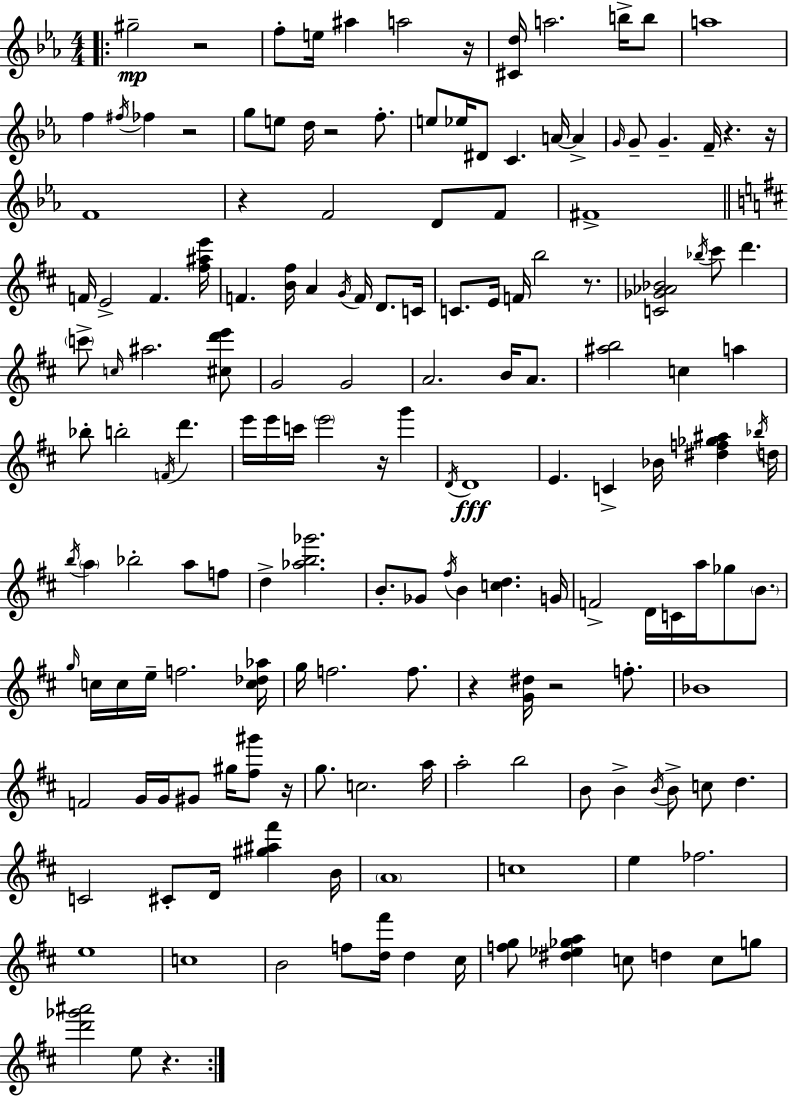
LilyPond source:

{
  \clef treble
  \numericTimeSignature
  \time 4/4
  \key ees \major
  \repeat volta 2 { \bar ".|:" gis''2--\mp r2 | f''8-. e''16 ais''4 a''2 r16 | <cis' d''>16 a''2. b''16-> b''8 | a''1 | \break f''4 \acciaccatura { fis''16 } fes''4 r2 | g''8 e''8 d''16 r2 f''8.-. | e''8 ees''16 dis'8 c'4. a'16~ a'4-> | \grace { g'16 } g'8-- g'4.-- f'16-- r4. r16 | \break f'1 | r4 f'2 d'8 f'8 | fis'1-> | \bar "||" \break \key d \major f'16 e'2-> f'4. <fis'' ais'' e'''>16 | f'4. <b' fis''>16 a'4 \acciaccatura { g'16 } f'16 d'8. c'16 | c'8. e'16 f'16 b''2 r8. | <c' ges' aes' bes'>2 \acciaccatura { bes''16 } cis'''8 d'''4. | \break \parenthesize c'''8-> \grace { c''16 } ais''2. <cis'' d''' e'''>8 | g'2 g'2 | a'2. b'16 a'8. | <ais'' b''>2 c''4 a''4 | \break bes''8-. b''2-. \acciaccatura { f'16 } d'''4. | e'''16 e'''16 c'''16 \parenthesize e'''2 r16 g'''4 | \acciaccatura { d'16 } d'1\fff | e'4. c'4-> bes'16 <dis'' f'' ges'' ais''>4 \acciaccatura { bes''16 } d''16 | \break \acciaccatura { b''16 } \parenthesize a''4 bes''2-. a''8 f''8 | d''4-> <aes'' b'' ges'''>2. | b'8.-. ges'8 \acciaccatura { fis''16 } b'4 <c'' d''>4. g'16 | f'2-> d'16 c'16 a''16 ges''8 \parenthesize b'8. | \break \grace { g''16 } c''16 c''16 e''16-- f''2. <c'' des'' aes''>16 | g''16 f''2. f''8. | r4 <g' dis''>16 r2 f''8.-. | bes'1 | \break f'2 g'16 g'16 gis'8 gis''16 <fis'' gis'''>8 r16 | g''8. c''2. a''16 | a''2-. b''2 | b'8 b'4-> \acciaccatura { b'16 } b'8-> c''8 d''4. | \break c'2 cis'8-. d'16 <gis'' ais'' fis'''>4 b'16 | \parenthesize a'1 | c''1 | e''4 fes''2. | \break e''1 | c''1 | b'2 f''8 <d'' fis'''>16 d''4 cis''16 | <f'' g''>8 <dis'' ees'' ges'' a''>4 c''8 d''4 c''8 g''8 | \break <d''' ges''' ais'''>2 e''8 r4. | }
}